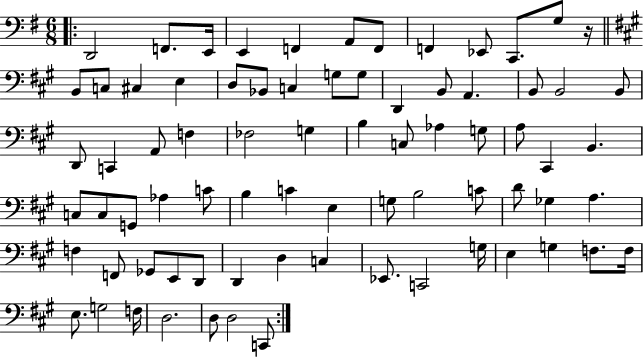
X:1
T:
M:6/8
L:1/8
K:G clef=bass
|: D,,4 =F,,3/2 E,,/2 | E,,2 =F,,2 A,, =F,, | =F,,2 _E,, C,,3/2 G, z/2 ||
K:A clef=bass
B,, =C, ^C,2 E,2 | D, _B,, =C,2 =G, =G, | D,,2 B,, A,,3 | B,, B,,4 B,, |
D,, =C,,2 A,, =F,2 | _F,4 =G,2 | B,2 =C, _A,2 =G, | A, C,,2 B,,3 |
=C, =C, =G,, _A,2 =C | B,2 =C2 E,2 | =G, B,4 =C | D _G,2 A,3 |
=F,2 =F,, _G,, E,, D,, | D,,2 D,2 =C,2 | _E,,3/2 =C,,4 =G,/2 | E,2 =G,2 =F,3/2 =F,/2 |
E,3/2 =G,4 =F,/2 | D,6 | D, D,4 =C,, :|